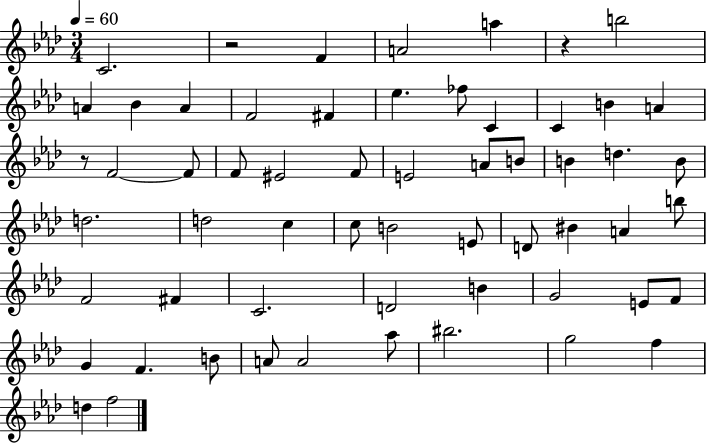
{
  \clef treble
  \numericTimeSignature
  \time 3/4
  \key aes \major
  \tempo 4 = 60
  c'2. | r2 f'4 | a'2 a''4 | r4 b''2 | \break a'4 bes'4 a'4 | f'2 fis'4 | ees''4. fes''8 c'4 | c'4 b'4 a'4 | \break r8 f'2~ f'8 | f'8 eis'2 f'8 | e'2 a'8 b'8 | b'4 d''4. b'8 | \break d''2. | d''2 c''4 | c''8 b'2 e'8 | d'8 bis'4 a'4 b''8 | \break f'2 fis'4 | c'2. | d'2 b'4 | g'2 e'8 f'8 | \break g'4 f'4. b'8 | a'8 a'2 aes''8 | bis''2. | g''2 f''4 | \break d''4 f''2 | \bar "|."
}